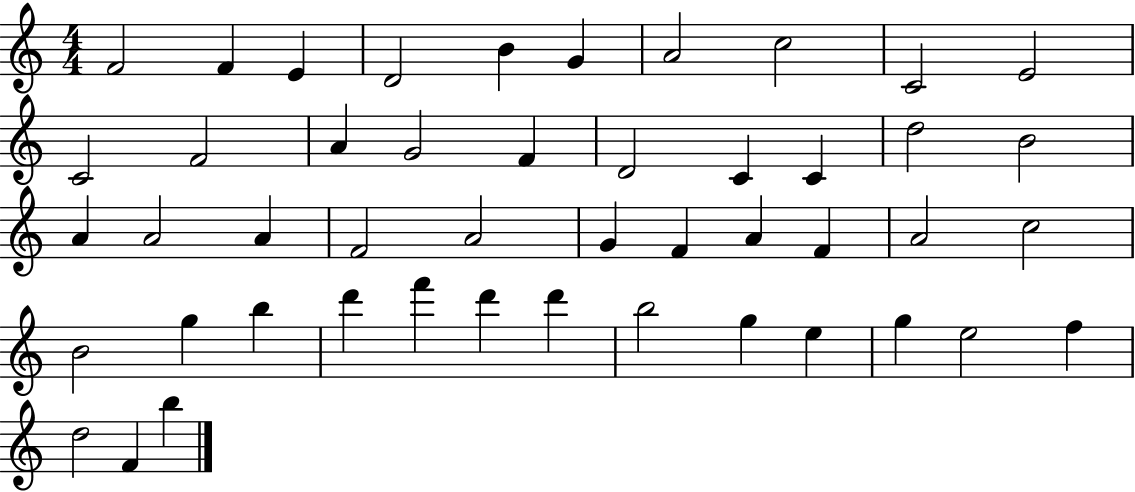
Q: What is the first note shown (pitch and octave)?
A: F4